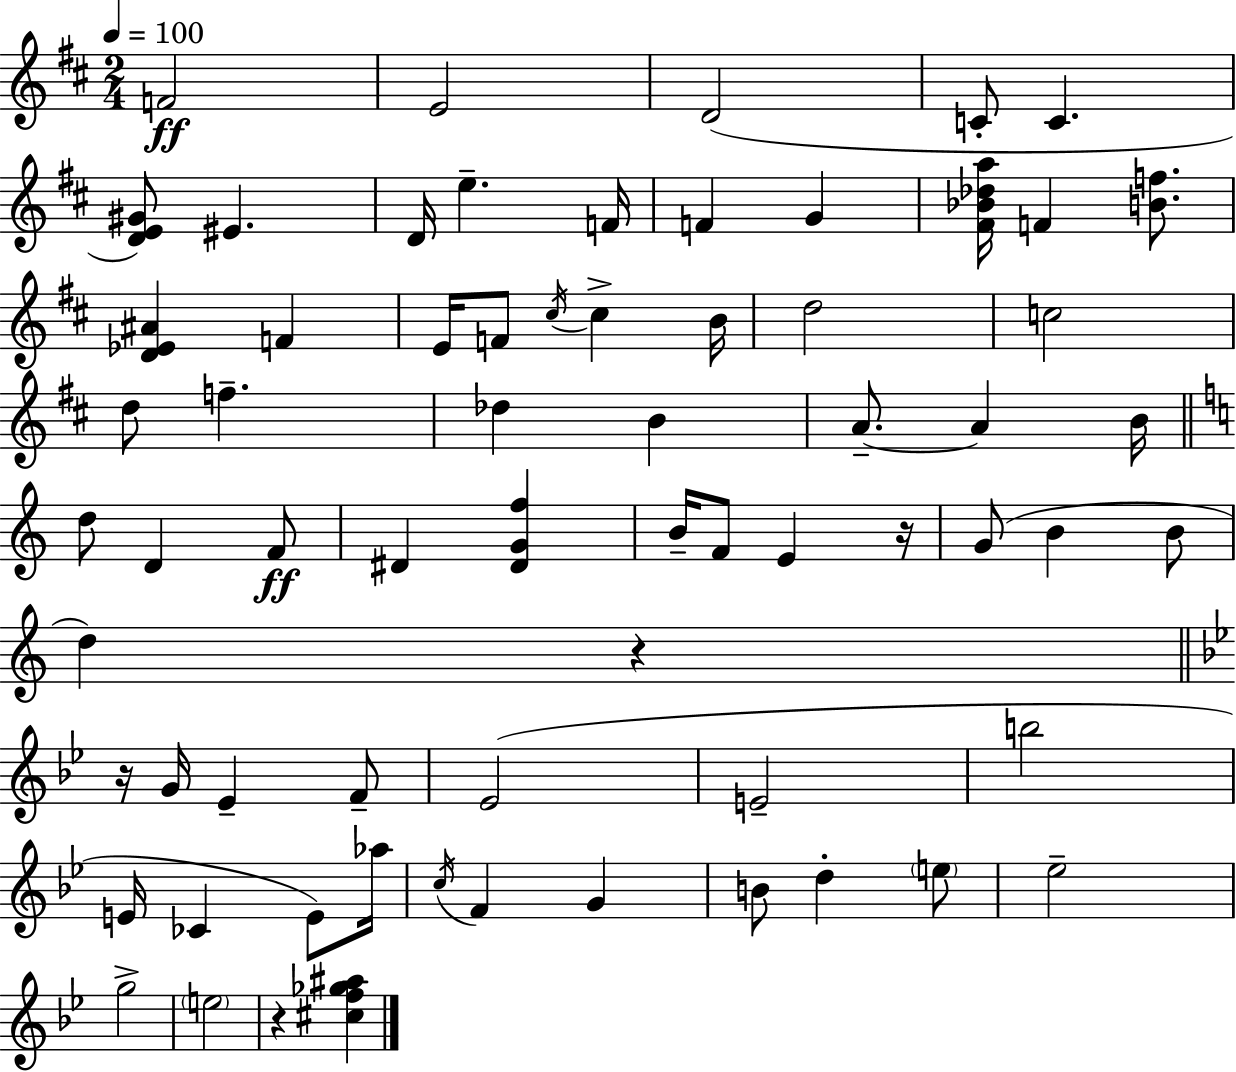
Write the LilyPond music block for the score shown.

{
  \clef treble
  \numericTimeSignature
  \time 2/4
  \key d \major
  \tempo 4 = 100
  f'2\ff | e'2 | d'2( | c'8-. c'4. | \break <d' e' gis'>8) eis'4. | d'16 e''4.-- f'16 | f'4 g'4 | <fis' bes' des'' a''>16 f'4 <b' f''>8. | \break <d' ees' ais'>4 f'4 | e'16 f'8 \acciaccatura { cis''16 } cis''4-> b'16 | d''2 | c''2 | \break d''8 f''4.-- | des''4 b'4 | a'8.--~ a'4 b'16 | \bar "||" \break \key a \minor d''8 d'4 f'8\ff | dis'4 <dis' g' f''>4 | b'16-- f'8 e'4 r16 | g'8( b'4 b'8 | \break d''4) r4 | \bar "||" \break \key bes \major r16 g'16 ees'4-- f'8-- | ees'2( | e'2-- | b''2 | \break e'16 ces'4 e'8) aes''16 | \acciaccatura { c''16 } f'4 g'4 | b'8 d''4-. \parenthesize e''8 | ees''2-- | \break g''2-> | \parenthesize e''2 | r4 <cis'' f'' ges'' ais''>4 | \bar "|."
}